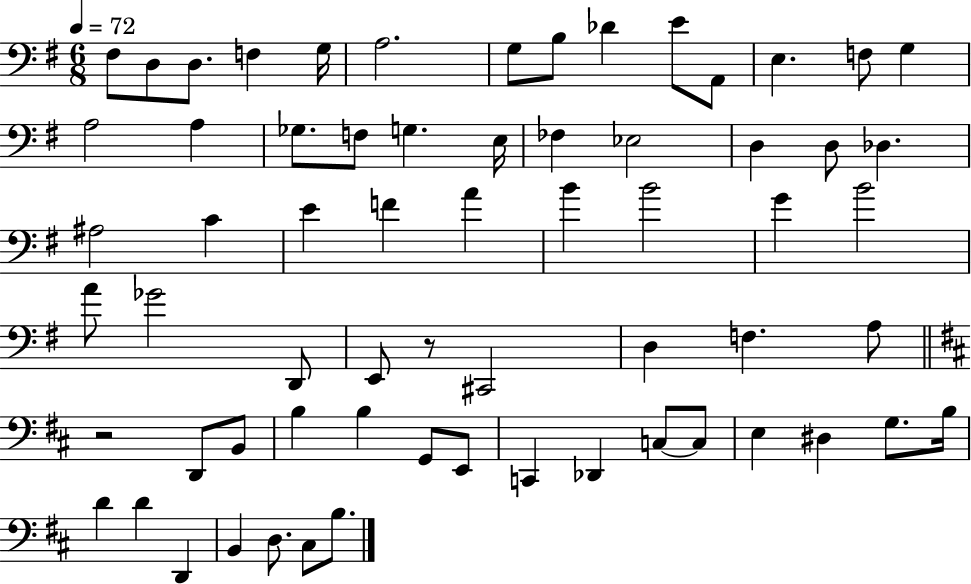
X:1
T:
M:6/8
L:1/8
Q:1/4=72
K:G clef=bass
F, D, D,3/2 =F,2 G,/2 | A,6 | G, B, _D2 E A,, | E,3 =F, G,2 |
A,4 A,2 | _G,3/2 =F, =G,3 E,/2 | _F,2 _E,4 | D,2 D, _D,3 |
^A,4 C2 | E2 =F2 A2 | B2 B4 | G2 B4 |
A _G4 D,, | E,, z ^C,,4 | D,2 =F,3 A, ||
K:D clef=bass
z4 D,, B,, | B,2 B,2 G,, E,, | =C,,2 _D,,2 =C,- =C, | E,2 ^D,2 G,3/2 B,/2 |
D2 D2 D,,2 | B,,2 D,3/2 C, B,3/2 |]